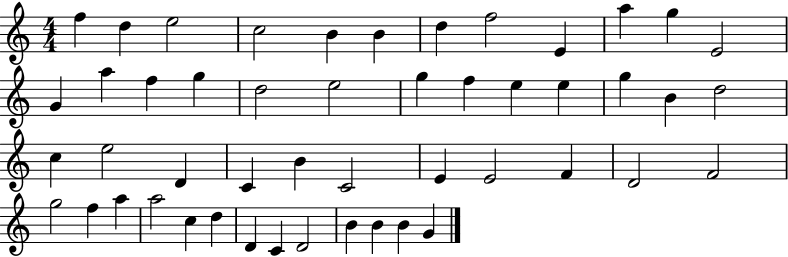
X:1
T:
M:4/4
L:1/8
K:C
f2 d2 e4 | c4 B2 B2 | d2 f4 E2 | a2 g2 E4 |
G2 a2 f2 g2 | d4 e4 | g2 f2 e2 e2 | g2 B2 d4 |
c2 e4 D2 | C2 B2 C4 | E2 E4 F2 | D4 F4 |
g4 f2 a2 | a4 c2 d2 | D2 C2 D4 | B2 B2 B2 G2 |]